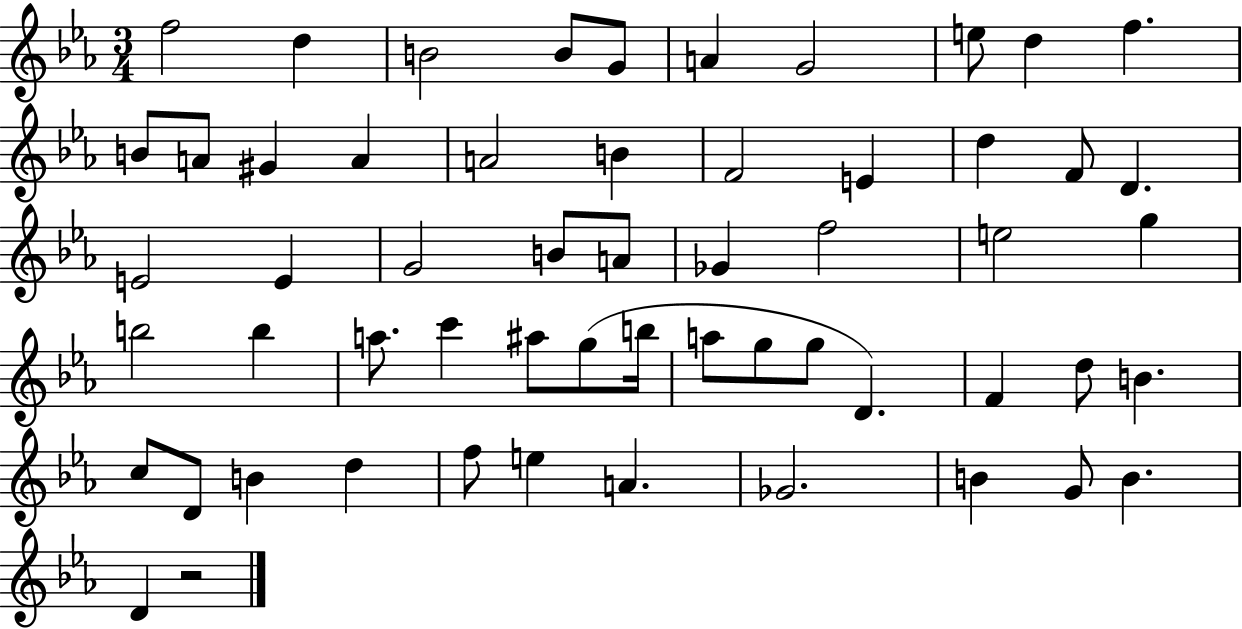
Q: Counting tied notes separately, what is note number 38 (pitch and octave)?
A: A5